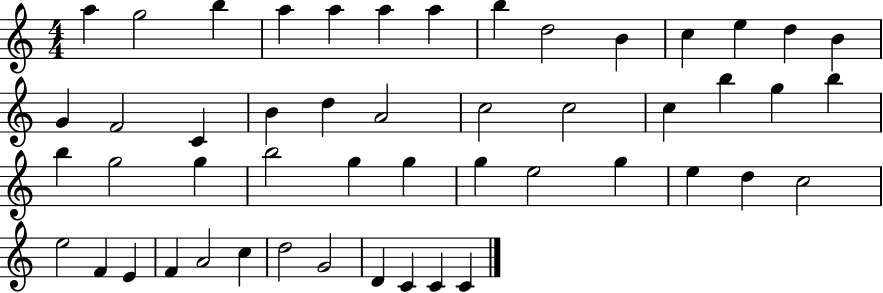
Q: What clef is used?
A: treble